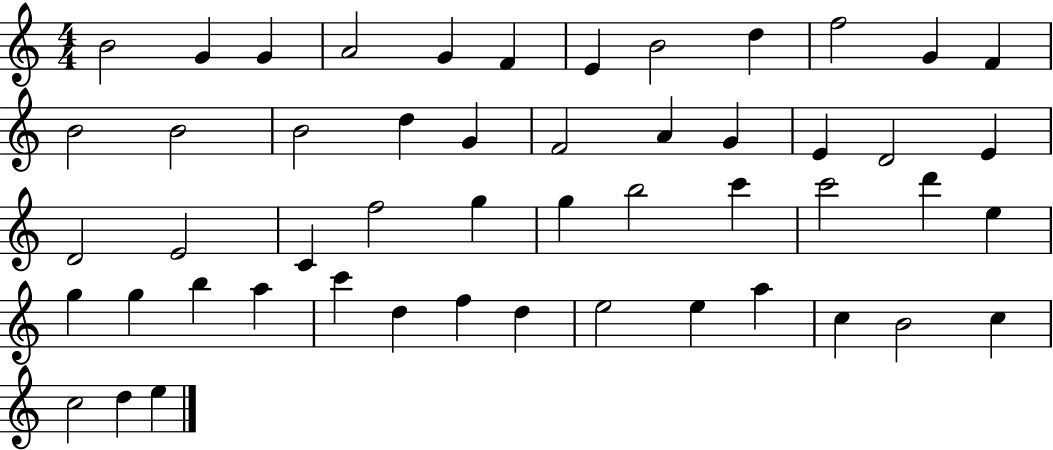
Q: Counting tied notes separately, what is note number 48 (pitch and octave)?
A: C5